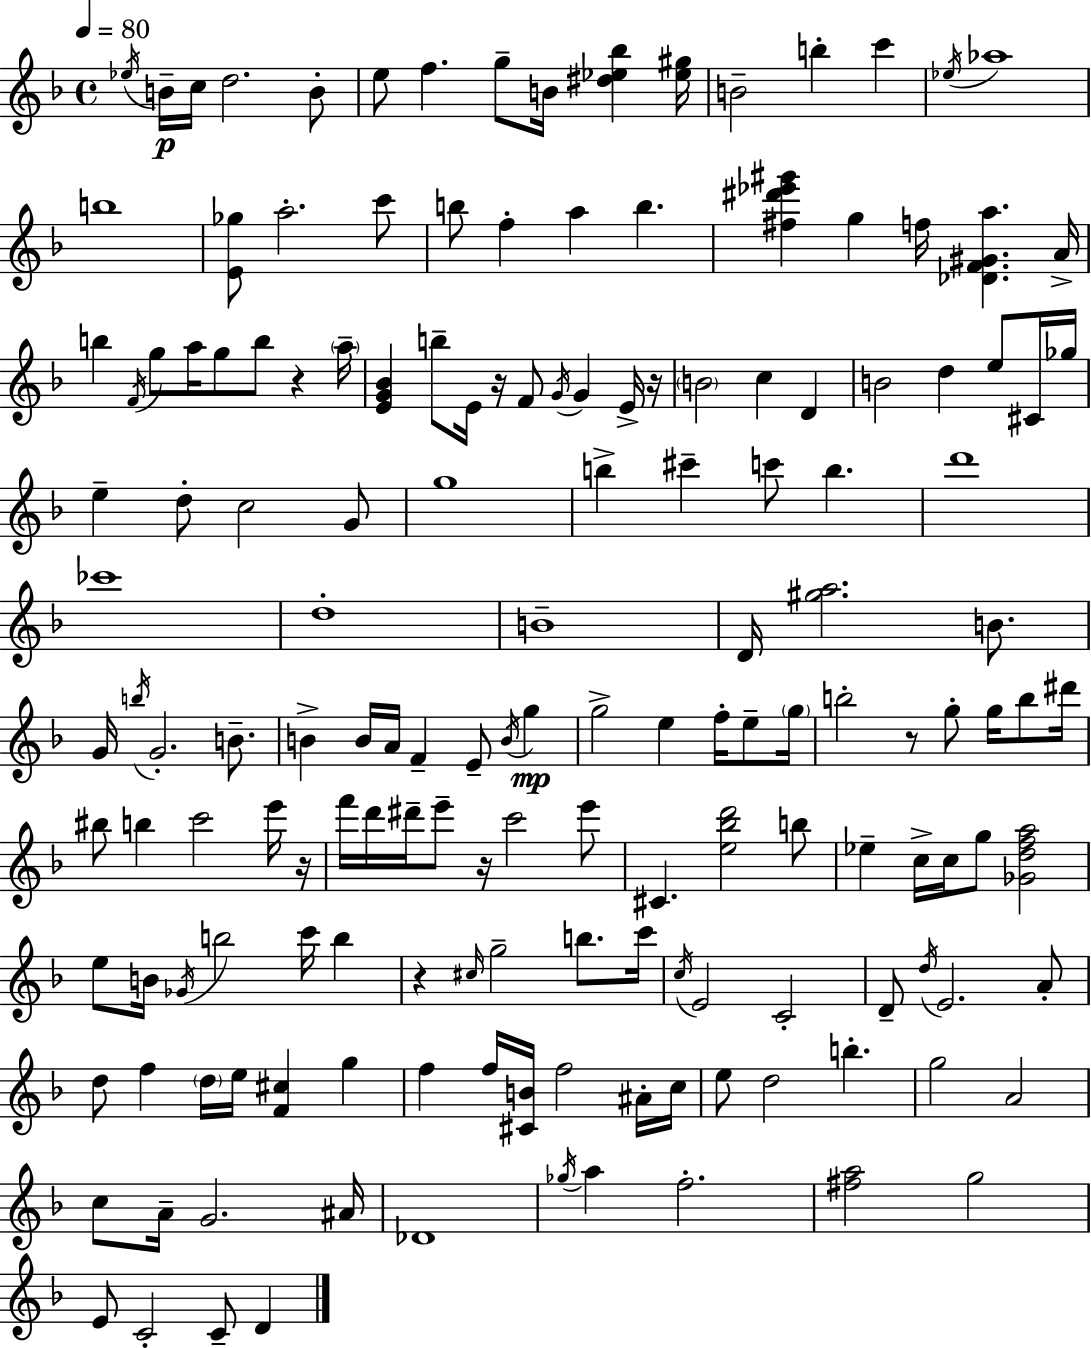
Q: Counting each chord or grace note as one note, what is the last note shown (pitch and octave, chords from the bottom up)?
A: D4